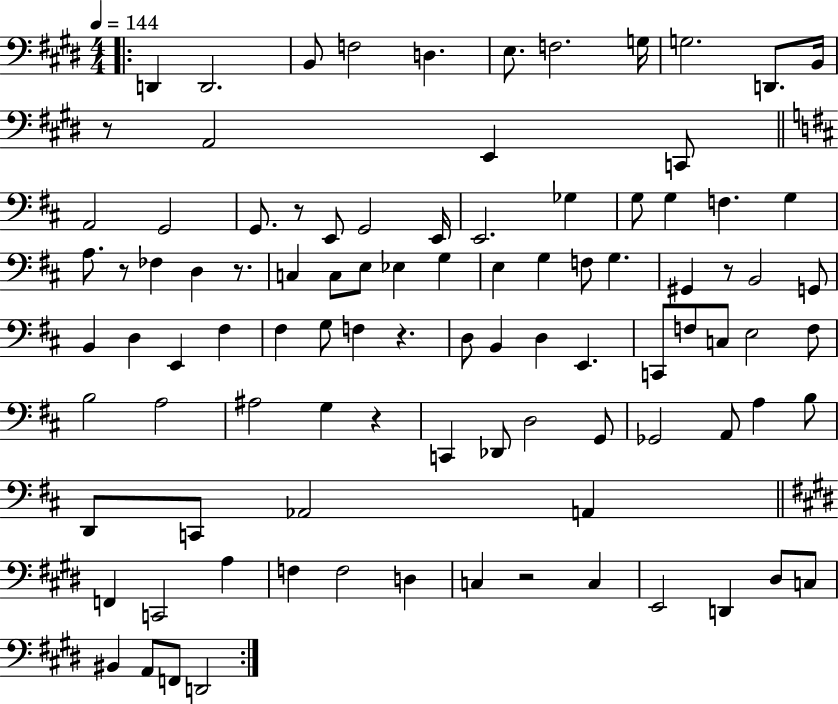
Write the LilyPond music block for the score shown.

{
  \clef bass
  \numericTimeSignature
  \time 4/4
  \key e \major
  \tempo 4 = 144
  \repeat volta 2 { \bar ".|:" d,4 d,2. | b,8 f2 d4. | e8. f2. g16 | g2. d,8. b,16 | \break r8 a,2 e,4 c,8 | \bar "||" \break \key d \major a,2 g,2 | g,8. r8 e,8 g,2 e,16 | e,2. ges4 | g8 g4 f4. g4 | \break a8. r8 fes4 d4 r8. | c4 c8 e8 ees4 g4 | e4 g4 f8 g4. | gis,4 r8 b,2 g,8 | \break b,4 d4 e,4 fis4 | fis4 g8 f4 r4. | d8 b,4 d4 e,4. | c,8 f8 c8 e2 f8 | \break b2 a2 | ais2 g4 r4 | c,4 des,8 d2 g,8 | ges,2 a,8 a4 b8 | \break d,8 c,8 aes,2 a,4 | \bar "||" \break \key e \major f,4 c,2 a4 | f4 f2 d4 | c4 r2 c4 | e,2 d,4 dis8 c8 | \break bis,4 a,8 f,8 d,2 | }
}